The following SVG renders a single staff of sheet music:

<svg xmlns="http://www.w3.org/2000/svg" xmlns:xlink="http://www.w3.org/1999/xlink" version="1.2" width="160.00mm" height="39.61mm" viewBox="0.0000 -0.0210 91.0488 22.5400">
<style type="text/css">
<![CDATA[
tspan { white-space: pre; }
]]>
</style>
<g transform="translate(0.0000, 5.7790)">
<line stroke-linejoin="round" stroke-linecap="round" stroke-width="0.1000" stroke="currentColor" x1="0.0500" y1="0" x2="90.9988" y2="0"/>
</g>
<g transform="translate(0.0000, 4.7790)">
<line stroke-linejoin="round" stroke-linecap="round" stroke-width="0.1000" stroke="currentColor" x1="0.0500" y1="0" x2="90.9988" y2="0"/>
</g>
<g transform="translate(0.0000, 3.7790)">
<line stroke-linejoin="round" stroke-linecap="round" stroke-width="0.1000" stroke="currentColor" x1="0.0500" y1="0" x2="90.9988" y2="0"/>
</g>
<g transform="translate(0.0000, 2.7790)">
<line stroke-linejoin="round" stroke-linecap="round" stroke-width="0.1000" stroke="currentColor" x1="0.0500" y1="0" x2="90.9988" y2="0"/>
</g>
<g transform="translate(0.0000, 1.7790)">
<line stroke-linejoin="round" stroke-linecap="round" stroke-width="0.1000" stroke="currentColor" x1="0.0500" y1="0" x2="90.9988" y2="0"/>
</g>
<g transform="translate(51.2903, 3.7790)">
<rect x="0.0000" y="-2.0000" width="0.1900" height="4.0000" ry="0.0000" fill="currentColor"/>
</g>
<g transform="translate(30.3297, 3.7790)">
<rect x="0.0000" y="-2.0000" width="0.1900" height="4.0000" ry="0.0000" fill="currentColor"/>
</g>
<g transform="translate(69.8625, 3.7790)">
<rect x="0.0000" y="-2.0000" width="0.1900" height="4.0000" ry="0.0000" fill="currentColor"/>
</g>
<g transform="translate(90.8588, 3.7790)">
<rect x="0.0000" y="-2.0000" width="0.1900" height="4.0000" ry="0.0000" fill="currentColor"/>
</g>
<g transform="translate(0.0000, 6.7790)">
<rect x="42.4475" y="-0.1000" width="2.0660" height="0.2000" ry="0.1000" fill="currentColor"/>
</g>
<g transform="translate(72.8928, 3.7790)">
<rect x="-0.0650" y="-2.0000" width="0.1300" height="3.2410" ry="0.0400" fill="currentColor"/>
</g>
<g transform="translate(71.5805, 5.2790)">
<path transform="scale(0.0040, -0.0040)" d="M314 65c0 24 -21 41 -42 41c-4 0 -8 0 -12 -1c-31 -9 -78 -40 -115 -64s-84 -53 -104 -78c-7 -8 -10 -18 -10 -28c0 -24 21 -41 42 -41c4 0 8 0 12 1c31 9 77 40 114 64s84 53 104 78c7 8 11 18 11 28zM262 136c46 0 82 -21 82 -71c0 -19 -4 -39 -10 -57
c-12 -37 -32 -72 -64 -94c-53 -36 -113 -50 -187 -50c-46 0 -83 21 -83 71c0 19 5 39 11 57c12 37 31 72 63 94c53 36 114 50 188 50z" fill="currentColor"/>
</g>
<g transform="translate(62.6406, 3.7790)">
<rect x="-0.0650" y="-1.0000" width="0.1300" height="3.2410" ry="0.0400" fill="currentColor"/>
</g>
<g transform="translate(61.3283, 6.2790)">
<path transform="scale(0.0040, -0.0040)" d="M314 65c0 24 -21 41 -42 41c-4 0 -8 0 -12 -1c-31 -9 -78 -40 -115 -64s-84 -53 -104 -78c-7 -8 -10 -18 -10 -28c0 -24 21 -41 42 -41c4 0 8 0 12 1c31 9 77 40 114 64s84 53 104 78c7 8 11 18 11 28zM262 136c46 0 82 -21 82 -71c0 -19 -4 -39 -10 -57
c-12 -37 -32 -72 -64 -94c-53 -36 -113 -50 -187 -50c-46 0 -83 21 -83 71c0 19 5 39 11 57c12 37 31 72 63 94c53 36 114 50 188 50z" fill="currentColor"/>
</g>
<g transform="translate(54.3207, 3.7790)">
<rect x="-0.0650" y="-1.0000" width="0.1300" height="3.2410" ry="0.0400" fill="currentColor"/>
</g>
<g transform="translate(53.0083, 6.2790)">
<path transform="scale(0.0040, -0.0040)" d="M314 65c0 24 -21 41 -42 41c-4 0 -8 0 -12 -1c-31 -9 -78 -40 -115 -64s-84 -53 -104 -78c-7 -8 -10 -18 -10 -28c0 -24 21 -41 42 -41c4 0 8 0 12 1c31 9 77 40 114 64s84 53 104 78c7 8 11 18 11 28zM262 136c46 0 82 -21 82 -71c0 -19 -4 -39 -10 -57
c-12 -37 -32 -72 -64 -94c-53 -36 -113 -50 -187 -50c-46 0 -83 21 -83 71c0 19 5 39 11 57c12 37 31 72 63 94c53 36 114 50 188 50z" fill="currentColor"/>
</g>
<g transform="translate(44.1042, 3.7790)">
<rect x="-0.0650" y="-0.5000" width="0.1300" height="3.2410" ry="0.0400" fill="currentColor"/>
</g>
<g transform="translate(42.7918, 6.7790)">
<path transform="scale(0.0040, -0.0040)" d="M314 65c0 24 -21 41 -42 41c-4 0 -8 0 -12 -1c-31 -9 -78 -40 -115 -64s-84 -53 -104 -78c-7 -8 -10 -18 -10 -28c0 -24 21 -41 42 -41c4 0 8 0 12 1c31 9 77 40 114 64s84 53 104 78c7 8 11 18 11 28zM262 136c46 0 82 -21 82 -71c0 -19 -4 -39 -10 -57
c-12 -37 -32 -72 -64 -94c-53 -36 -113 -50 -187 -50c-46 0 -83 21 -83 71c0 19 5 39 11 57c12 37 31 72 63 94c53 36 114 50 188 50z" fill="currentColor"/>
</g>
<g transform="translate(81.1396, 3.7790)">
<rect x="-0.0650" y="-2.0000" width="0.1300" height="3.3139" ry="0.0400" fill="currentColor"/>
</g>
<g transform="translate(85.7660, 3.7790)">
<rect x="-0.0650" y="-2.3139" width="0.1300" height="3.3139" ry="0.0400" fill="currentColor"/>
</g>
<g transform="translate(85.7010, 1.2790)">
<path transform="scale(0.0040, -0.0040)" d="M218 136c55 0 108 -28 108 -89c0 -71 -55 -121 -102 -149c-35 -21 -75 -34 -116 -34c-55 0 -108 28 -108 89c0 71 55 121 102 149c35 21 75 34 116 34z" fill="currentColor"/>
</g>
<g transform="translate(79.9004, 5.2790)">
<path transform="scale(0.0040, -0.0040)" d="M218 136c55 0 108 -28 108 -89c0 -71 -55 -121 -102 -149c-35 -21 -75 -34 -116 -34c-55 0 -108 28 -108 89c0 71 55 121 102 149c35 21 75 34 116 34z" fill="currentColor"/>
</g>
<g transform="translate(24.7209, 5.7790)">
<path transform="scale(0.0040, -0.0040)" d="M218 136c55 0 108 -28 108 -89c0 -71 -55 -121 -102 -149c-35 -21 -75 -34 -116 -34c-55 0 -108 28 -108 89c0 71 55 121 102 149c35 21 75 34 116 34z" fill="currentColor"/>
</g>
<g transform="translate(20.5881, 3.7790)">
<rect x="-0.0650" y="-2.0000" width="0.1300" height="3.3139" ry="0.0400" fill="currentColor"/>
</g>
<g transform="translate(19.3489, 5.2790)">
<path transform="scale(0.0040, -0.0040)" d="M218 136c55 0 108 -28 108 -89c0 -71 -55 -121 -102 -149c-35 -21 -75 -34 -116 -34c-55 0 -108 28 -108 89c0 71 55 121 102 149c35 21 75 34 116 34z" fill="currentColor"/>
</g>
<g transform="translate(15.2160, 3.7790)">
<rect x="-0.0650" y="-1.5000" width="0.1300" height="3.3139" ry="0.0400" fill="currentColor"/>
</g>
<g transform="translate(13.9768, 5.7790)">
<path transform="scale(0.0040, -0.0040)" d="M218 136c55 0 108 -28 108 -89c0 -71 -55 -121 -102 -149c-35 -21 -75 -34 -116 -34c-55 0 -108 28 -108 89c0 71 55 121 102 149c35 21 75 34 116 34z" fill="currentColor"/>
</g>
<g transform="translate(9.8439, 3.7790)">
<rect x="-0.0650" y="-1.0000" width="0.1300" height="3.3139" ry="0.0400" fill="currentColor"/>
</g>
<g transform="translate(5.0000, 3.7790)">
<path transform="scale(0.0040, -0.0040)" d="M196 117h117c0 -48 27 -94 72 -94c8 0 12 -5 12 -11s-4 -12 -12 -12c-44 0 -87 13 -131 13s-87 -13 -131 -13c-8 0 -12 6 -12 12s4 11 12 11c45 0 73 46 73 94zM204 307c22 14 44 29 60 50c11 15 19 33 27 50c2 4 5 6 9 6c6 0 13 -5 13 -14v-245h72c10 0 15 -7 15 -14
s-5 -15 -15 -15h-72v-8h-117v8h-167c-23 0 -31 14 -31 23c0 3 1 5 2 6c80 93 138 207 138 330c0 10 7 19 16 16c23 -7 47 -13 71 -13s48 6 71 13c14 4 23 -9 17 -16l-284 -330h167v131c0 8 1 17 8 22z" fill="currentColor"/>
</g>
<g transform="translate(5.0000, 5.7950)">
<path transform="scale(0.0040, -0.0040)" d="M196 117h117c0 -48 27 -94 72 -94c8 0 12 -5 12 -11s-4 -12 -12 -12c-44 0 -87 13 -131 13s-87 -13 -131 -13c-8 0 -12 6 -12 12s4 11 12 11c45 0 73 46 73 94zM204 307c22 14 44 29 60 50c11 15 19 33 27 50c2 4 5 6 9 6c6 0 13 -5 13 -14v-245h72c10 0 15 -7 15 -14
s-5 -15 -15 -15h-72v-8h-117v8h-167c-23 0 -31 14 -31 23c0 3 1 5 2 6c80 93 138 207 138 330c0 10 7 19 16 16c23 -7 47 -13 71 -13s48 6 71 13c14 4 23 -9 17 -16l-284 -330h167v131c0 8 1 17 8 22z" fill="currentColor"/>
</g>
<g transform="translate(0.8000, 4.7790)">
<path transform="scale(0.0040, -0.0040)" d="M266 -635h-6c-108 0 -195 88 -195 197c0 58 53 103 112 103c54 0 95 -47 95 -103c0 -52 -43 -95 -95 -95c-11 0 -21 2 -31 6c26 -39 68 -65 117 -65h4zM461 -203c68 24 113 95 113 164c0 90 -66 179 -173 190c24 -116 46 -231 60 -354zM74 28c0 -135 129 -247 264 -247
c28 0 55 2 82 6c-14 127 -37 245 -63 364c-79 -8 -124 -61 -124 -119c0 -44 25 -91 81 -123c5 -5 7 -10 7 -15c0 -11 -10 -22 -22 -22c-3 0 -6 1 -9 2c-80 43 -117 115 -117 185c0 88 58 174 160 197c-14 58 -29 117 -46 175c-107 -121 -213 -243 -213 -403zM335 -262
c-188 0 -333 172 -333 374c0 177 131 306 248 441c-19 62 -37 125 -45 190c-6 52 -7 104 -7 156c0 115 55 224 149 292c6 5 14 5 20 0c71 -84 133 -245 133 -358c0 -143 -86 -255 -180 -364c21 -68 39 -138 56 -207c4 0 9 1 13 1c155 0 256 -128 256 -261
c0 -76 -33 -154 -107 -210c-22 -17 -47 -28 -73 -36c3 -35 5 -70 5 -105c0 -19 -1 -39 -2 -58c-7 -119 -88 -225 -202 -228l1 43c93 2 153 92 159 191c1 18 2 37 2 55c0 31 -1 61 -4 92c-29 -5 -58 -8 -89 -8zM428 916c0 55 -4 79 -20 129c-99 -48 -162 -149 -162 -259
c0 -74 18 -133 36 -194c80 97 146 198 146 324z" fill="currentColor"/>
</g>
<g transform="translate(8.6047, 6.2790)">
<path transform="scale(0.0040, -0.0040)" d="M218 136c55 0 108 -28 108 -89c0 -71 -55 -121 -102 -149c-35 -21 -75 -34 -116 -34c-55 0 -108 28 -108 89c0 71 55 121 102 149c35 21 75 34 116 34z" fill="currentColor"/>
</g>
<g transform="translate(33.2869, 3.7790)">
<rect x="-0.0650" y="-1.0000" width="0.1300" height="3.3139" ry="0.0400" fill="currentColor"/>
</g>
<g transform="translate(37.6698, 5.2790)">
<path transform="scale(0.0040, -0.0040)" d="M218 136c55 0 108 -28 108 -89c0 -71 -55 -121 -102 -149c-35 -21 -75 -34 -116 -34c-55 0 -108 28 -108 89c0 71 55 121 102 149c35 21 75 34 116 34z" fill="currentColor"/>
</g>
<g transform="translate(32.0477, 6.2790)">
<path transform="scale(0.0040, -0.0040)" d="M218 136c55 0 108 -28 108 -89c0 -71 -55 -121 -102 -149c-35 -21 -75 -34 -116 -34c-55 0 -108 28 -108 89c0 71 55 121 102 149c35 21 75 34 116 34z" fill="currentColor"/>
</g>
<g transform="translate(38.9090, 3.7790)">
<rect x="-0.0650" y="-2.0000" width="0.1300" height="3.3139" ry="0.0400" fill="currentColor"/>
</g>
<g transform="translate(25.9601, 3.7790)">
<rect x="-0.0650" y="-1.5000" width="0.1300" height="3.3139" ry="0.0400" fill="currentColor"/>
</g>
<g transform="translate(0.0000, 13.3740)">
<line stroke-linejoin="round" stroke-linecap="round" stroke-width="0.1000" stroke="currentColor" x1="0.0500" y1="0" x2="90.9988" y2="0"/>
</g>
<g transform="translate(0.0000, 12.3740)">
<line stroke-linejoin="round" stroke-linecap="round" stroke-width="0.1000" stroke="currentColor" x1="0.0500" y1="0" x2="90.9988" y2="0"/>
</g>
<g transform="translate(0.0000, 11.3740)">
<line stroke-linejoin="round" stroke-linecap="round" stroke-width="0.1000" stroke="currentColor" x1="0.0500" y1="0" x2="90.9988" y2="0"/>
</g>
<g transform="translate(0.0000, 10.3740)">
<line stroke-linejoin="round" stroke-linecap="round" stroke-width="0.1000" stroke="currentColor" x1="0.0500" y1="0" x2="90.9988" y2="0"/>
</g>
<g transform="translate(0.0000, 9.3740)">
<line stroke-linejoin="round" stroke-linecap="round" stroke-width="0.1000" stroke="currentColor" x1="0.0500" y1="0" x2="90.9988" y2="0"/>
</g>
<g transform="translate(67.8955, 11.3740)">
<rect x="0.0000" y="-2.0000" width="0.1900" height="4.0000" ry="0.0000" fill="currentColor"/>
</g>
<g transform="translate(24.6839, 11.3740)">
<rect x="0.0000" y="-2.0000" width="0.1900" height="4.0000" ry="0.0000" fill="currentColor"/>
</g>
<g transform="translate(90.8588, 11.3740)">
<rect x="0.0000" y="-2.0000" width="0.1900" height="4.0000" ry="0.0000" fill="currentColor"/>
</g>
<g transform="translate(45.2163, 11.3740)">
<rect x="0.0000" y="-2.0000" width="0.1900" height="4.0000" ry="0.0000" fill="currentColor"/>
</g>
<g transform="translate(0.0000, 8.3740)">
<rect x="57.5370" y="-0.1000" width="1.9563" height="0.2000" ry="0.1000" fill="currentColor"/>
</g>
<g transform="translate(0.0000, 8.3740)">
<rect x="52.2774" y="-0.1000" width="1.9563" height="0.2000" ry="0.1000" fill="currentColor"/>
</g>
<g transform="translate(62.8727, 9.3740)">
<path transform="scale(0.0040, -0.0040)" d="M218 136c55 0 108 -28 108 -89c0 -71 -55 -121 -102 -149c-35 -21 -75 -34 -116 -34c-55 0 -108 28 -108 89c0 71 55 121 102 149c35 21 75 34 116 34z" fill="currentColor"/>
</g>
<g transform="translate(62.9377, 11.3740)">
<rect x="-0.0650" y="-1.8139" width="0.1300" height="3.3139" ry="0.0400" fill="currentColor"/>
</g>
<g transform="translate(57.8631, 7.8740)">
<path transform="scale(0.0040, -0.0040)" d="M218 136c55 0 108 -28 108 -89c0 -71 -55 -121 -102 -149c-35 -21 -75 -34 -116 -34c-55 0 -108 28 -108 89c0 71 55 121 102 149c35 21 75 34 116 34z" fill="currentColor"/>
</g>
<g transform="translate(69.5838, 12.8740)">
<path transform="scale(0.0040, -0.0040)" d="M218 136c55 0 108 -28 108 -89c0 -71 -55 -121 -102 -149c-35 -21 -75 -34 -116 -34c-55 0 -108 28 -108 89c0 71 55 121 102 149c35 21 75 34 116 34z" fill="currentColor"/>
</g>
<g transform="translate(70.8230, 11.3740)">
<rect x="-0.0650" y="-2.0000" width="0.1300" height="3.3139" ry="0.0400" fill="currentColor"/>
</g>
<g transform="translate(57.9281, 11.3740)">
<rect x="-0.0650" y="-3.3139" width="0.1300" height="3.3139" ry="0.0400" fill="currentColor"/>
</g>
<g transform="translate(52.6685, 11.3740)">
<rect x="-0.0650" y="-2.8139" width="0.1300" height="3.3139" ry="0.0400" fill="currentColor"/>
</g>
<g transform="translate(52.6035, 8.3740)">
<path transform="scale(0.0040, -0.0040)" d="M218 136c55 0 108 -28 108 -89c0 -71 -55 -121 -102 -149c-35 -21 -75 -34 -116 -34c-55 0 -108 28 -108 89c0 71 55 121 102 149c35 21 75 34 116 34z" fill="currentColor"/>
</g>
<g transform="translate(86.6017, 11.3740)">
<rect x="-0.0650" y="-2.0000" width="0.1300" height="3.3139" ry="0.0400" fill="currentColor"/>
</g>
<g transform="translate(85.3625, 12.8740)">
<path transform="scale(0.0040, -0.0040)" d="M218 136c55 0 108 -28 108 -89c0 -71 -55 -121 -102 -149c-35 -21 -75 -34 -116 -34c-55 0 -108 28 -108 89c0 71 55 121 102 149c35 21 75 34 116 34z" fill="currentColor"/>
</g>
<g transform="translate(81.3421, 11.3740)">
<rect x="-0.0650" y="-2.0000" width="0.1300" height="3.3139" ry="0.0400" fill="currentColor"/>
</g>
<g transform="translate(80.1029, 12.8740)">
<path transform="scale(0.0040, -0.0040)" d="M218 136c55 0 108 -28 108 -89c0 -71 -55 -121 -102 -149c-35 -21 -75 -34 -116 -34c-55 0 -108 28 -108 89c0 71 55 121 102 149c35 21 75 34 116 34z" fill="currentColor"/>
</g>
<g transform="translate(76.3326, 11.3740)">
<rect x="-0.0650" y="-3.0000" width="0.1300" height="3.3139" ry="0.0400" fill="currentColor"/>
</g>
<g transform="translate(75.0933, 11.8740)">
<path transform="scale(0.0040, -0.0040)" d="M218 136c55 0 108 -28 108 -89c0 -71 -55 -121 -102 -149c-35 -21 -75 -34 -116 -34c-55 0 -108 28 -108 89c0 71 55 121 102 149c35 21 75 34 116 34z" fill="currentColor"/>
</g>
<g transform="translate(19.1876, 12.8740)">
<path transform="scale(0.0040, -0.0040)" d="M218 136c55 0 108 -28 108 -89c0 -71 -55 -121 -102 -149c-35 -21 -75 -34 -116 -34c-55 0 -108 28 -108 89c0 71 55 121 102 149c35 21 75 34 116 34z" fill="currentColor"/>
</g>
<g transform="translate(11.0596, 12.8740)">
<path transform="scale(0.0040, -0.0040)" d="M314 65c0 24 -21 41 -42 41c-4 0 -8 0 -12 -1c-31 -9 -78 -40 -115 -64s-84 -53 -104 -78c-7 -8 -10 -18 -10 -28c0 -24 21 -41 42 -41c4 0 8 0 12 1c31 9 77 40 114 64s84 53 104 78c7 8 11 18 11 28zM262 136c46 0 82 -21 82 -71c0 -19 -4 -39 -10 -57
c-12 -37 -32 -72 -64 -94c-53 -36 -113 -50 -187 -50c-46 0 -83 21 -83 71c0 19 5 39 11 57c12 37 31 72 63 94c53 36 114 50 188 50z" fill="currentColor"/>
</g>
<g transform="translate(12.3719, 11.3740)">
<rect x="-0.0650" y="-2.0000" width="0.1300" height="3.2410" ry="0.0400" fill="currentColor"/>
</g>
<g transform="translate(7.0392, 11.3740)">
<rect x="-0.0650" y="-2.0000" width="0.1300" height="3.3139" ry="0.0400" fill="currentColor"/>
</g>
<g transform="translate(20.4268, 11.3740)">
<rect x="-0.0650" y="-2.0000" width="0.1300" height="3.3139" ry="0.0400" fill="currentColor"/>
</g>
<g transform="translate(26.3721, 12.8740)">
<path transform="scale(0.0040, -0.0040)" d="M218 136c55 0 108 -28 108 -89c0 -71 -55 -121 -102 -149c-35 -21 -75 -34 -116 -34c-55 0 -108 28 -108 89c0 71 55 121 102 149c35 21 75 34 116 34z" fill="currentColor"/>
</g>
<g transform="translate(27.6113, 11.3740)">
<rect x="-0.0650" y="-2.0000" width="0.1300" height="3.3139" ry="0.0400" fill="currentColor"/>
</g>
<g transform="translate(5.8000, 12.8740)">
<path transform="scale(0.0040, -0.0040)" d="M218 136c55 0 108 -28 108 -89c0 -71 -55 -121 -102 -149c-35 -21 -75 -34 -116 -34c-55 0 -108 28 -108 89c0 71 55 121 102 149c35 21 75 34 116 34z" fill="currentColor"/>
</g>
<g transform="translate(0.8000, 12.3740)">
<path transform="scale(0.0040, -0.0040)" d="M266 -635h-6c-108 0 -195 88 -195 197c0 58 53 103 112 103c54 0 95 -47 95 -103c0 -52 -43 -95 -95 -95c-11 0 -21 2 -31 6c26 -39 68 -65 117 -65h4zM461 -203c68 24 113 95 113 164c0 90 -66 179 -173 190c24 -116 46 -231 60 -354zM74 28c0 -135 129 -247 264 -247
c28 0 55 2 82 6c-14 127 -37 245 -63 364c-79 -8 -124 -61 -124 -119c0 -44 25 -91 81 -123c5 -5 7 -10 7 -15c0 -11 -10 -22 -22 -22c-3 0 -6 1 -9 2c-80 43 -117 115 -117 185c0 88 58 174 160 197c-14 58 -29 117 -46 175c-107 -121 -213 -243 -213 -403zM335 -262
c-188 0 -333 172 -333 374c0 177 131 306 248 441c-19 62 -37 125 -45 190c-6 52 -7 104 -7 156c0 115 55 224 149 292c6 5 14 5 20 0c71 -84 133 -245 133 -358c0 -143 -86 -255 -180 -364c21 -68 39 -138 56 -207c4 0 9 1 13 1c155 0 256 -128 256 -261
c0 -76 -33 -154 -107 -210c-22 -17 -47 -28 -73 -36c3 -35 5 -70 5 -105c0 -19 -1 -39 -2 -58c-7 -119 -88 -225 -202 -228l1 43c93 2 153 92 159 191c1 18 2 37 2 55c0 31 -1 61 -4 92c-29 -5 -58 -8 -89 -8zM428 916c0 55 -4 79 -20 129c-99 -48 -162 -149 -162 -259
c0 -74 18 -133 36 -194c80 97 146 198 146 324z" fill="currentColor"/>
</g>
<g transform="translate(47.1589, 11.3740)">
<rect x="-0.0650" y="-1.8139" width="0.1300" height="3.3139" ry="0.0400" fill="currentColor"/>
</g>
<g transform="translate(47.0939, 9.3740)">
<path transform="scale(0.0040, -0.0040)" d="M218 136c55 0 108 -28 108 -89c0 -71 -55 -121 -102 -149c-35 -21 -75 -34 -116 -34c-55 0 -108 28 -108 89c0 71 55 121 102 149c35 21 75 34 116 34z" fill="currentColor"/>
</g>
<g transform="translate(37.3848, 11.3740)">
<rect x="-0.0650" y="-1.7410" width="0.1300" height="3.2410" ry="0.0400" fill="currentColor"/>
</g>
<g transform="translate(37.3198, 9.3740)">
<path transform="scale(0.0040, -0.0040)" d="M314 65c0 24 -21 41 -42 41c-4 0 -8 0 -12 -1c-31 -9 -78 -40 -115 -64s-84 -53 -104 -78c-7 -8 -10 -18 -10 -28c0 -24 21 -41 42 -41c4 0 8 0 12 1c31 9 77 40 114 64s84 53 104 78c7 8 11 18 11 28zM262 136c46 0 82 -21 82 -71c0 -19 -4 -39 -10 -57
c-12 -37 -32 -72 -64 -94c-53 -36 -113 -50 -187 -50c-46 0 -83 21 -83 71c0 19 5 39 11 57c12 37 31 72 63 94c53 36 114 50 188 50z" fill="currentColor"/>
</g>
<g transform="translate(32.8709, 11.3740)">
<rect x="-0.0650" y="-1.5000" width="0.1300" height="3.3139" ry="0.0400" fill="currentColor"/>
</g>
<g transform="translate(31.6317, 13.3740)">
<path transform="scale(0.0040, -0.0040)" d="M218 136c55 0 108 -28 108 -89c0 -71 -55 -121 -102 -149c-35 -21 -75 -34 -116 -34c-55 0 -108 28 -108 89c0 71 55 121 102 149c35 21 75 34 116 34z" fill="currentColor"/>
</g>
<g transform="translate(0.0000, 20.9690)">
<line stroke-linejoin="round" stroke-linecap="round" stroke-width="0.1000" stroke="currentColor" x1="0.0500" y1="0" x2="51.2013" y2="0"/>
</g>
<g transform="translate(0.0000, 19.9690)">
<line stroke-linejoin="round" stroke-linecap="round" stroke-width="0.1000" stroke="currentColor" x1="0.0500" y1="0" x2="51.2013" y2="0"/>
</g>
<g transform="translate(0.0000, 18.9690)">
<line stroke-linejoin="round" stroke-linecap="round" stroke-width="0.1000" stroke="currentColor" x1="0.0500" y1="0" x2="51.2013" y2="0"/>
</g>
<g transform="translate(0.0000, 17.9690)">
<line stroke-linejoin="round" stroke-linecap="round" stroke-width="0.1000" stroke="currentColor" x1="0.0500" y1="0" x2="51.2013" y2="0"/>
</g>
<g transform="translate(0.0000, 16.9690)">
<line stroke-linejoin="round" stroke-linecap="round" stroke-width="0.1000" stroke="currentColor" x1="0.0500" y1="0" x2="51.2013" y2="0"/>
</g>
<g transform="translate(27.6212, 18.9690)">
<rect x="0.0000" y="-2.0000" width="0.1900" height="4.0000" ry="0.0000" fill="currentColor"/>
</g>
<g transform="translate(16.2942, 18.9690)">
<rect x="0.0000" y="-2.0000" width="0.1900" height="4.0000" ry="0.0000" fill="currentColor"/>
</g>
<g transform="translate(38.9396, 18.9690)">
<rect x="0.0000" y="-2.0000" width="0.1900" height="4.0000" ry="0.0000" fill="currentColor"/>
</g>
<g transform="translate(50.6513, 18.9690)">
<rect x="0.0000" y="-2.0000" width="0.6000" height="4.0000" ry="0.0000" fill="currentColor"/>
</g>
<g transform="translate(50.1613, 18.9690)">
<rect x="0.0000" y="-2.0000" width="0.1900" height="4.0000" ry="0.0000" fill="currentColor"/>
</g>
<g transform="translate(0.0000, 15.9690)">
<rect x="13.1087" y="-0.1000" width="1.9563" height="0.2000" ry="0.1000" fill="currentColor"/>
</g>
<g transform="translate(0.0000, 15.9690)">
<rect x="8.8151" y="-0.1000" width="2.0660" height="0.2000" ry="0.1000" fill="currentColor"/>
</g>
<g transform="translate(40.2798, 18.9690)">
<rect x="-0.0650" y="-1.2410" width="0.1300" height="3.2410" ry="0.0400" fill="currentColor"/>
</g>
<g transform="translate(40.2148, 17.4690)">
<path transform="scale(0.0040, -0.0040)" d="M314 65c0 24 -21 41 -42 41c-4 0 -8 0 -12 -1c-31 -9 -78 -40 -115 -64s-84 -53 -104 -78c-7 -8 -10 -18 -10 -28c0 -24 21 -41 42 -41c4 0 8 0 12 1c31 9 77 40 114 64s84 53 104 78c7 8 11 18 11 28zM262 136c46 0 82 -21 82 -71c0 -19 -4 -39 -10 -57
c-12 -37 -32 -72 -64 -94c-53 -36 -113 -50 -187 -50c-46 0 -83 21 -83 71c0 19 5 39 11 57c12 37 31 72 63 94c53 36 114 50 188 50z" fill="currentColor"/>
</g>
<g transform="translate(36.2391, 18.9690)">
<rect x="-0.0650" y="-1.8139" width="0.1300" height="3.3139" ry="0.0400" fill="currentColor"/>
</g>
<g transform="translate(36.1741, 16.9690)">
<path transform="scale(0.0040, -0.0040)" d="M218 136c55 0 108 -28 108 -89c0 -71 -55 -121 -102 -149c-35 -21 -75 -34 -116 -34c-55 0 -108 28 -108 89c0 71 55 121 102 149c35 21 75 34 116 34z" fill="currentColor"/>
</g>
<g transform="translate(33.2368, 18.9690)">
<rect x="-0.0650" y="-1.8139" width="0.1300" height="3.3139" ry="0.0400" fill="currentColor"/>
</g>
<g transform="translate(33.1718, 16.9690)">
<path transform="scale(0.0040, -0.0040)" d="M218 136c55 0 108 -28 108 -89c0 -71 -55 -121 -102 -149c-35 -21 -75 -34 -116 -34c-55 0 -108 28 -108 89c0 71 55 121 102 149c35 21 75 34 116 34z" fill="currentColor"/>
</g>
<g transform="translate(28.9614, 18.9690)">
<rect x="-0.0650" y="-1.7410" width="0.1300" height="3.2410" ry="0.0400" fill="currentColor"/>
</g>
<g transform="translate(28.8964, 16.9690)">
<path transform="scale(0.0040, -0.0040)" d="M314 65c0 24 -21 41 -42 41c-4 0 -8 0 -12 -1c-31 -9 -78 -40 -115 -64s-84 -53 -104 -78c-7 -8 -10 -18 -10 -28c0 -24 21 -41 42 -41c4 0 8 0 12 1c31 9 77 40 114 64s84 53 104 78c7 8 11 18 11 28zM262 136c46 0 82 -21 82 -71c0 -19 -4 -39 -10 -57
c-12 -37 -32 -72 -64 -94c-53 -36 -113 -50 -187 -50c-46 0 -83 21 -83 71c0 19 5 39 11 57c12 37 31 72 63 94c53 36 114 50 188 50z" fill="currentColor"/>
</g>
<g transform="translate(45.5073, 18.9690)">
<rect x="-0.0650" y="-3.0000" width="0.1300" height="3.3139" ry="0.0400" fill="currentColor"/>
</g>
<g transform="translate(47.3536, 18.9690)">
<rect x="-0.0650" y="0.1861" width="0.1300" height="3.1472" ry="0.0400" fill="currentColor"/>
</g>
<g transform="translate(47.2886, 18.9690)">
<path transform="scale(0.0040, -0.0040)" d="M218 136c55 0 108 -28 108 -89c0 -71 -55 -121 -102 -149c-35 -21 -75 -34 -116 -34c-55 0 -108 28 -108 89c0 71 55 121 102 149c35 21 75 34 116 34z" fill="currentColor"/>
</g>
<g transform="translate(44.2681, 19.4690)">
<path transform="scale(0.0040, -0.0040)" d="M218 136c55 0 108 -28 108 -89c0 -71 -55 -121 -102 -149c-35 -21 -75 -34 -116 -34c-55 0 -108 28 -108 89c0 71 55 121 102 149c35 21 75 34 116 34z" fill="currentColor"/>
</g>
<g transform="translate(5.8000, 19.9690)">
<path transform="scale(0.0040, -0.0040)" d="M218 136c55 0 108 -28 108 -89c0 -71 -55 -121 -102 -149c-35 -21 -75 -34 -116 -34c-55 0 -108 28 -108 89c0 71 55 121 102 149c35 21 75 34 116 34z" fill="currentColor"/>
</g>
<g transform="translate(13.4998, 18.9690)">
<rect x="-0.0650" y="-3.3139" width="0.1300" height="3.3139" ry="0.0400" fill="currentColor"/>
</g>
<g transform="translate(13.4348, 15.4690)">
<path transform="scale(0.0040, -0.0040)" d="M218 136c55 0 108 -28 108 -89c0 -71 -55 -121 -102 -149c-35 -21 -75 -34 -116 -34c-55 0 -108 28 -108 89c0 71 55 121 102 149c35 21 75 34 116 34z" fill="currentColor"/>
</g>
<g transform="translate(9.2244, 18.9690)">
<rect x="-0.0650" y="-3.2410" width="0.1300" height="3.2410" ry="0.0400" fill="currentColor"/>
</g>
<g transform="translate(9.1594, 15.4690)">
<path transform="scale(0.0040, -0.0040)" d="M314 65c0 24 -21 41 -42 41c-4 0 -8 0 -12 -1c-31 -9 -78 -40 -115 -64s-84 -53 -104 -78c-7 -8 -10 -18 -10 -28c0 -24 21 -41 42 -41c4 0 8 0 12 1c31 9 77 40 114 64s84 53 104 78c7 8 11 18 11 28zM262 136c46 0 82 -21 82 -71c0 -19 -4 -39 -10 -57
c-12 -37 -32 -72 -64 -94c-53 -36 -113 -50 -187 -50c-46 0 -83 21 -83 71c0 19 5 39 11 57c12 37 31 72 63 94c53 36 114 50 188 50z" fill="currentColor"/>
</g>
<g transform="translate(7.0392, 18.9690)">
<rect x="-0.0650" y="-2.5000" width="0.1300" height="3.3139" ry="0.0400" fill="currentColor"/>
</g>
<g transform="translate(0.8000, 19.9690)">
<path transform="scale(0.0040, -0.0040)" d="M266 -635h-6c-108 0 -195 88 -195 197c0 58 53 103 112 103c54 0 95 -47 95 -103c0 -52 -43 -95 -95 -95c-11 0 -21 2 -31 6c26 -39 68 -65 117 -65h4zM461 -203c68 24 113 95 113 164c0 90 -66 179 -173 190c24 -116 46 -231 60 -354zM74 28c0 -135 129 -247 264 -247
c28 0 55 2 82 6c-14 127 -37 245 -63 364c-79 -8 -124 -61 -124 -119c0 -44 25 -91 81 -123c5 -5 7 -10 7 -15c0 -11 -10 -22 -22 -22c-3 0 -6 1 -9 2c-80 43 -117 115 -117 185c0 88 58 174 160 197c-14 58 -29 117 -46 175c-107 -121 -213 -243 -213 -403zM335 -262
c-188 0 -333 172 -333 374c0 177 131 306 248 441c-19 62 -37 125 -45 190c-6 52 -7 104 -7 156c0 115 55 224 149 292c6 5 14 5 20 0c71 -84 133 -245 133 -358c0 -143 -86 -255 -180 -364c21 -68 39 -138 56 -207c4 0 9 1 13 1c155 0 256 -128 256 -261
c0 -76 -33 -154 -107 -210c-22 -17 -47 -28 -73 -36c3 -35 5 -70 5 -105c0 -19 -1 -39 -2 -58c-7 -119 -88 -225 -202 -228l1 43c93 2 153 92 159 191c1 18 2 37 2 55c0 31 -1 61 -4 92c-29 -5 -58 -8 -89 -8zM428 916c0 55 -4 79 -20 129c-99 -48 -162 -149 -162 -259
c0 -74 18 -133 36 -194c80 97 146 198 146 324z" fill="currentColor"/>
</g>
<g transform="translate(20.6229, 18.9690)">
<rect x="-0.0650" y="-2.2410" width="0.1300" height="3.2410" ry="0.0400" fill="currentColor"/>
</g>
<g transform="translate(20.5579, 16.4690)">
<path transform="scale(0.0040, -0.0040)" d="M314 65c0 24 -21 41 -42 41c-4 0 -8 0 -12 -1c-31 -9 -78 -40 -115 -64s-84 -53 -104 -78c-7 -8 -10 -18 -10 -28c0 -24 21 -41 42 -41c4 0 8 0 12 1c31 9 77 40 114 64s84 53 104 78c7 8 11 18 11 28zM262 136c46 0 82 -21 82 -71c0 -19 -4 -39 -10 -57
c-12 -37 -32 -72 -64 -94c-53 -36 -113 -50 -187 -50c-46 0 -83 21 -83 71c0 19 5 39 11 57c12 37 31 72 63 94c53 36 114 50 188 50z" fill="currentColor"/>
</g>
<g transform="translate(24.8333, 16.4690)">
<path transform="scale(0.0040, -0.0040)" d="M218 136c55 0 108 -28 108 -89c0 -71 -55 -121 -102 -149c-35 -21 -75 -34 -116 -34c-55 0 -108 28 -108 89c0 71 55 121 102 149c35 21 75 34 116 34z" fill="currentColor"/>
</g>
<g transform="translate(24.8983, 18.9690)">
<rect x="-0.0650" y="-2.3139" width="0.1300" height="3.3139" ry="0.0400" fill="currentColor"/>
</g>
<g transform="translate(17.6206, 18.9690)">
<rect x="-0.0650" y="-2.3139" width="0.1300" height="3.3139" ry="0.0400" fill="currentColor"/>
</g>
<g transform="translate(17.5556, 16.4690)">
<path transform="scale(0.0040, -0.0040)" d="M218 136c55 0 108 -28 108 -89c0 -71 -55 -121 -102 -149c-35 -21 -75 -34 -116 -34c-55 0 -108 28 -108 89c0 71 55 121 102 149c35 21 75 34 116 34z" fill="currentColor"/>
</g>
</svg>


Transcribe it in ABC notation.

X:1
T:
M:4/4
L:1/8
K:C
D2 E2 F2 E2 | D2 F2 C4 | D4 D4 | F4 F2 g2 |
F2 F4 F2 | F2 E2 f4 | f2 a2 b2 f2 | F2 A2 F2 F2 |
G2 b4 b2 | g2 g4 g2 | f4 f2 f2 | e4 A2 B2 |]